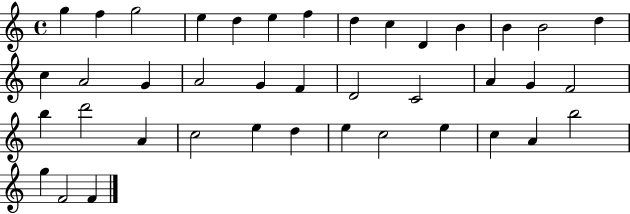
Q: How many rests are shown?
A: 0